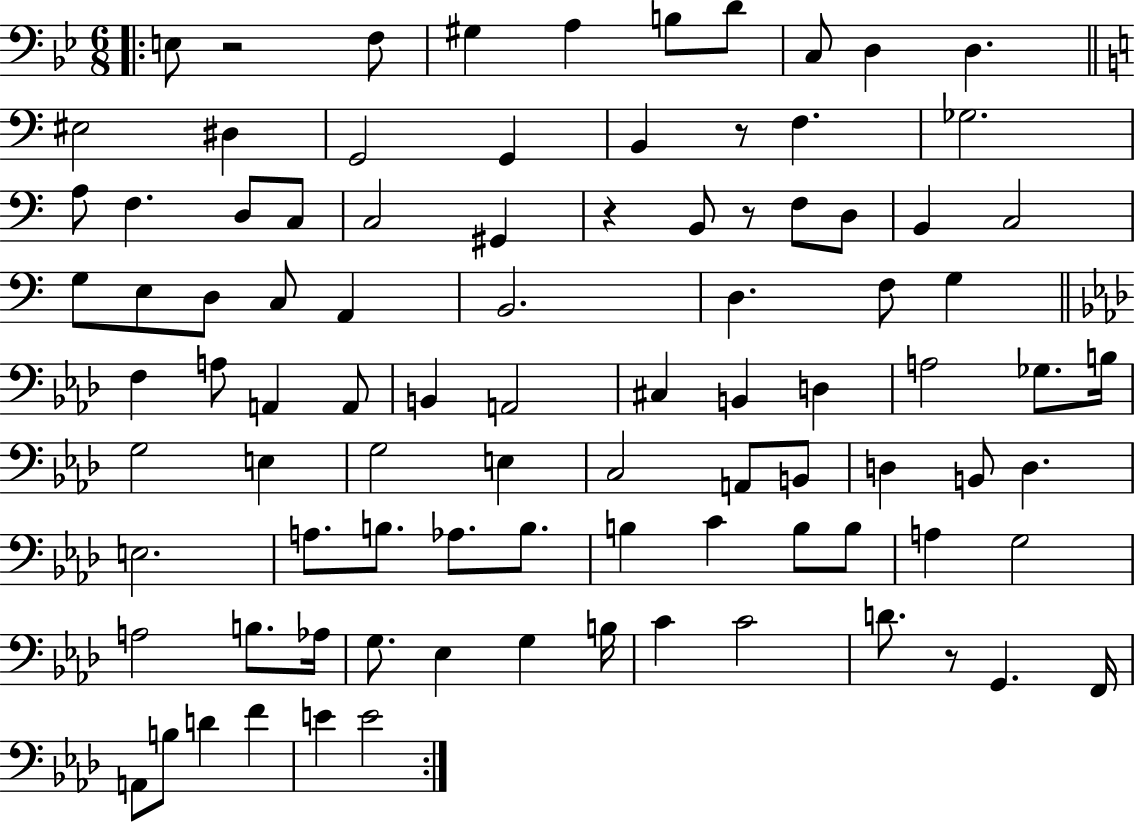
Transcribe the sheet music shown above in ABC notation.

X:1
T:
M:6/8
L:1/8
K:Bb clef=bass
|: =E, z4 F, | ^G,2 A,2 =B, D | C, D,2 D,3 ||
K:C clef=bass
^E,4 ^D,2 | G,,4 G,,2 | B,,2 z F,3 | _G,6 |
A, F,3 D, C, | C,4 ^G,,2 | z2 B,, z F, D, | B,,2 C,4 |
G, E, D, C, A,,2 | B,,6 | D,3 F, G,2 ||
K:Ab clef=bass
F,2 =A, =A,,2 =A,, | =B,,2 =A,,4 | ^C,2 =B,,2 =D,2 | =A,4 _G,3/2 =B,/2 |
G,4 =E,2 | G,4 =E,2 | C,4 =A,, =B,, | =D,2 =B,, =D,3 |
=E,6 | =A,3/2 =B,3/2 _A,3/2 =B,3/2 | =B,2 C2 =B, =B, | =A,2 G,4 |
=A,4 =B,3/2 _A,/2 | G,3/2 E,2 G,2 =B,/2 | C2 C4 | =D3/2 z G,,3 F,,/2 |
=A,, =B, =D2 F2 | =E2 =E4 :|